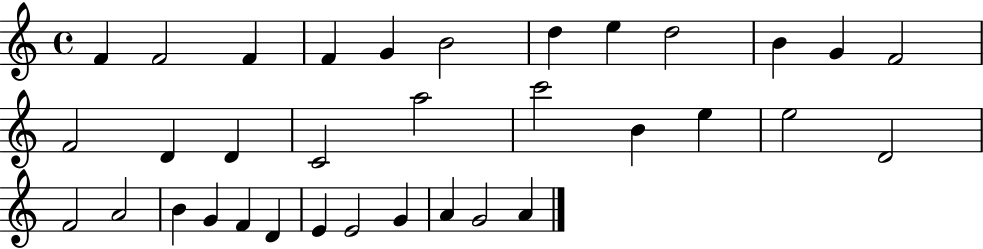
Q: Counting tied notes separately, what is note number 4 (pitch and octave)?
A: F4